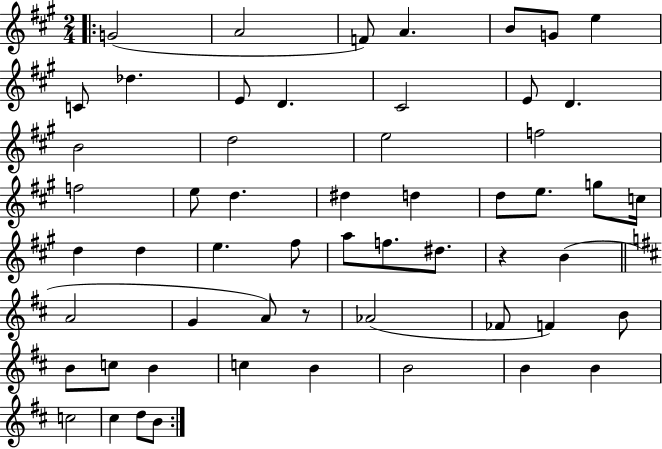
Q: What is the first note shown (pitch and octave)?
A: G4